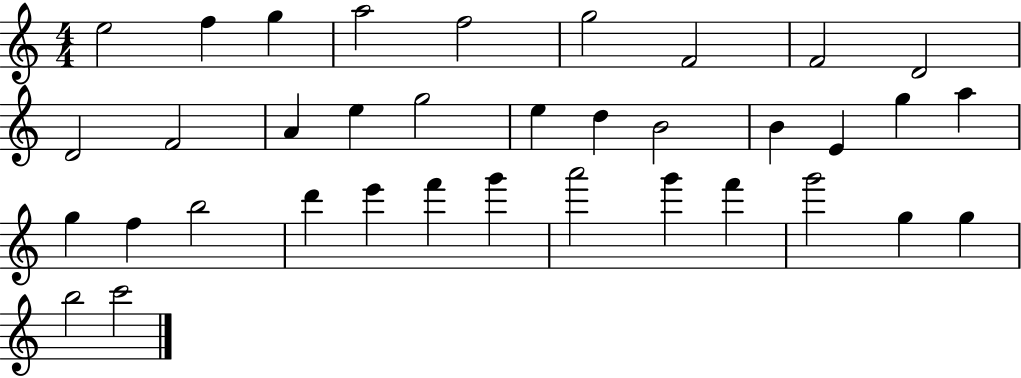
X:1
T:
M:4/4
L:1/8
K:C
e4 f2 g2 | a4 f4 | g4 F4 | F4 D4 |
D4 F4 | A2 e2 g4 | e2 d2 B4 | B2 E2 g2 a2 |
g2 f2 b4 | d'2 e'2 f'2 g'2 | a'4 g'2 f'2 | g'4 g2 g2 |
b4 c'4 |]